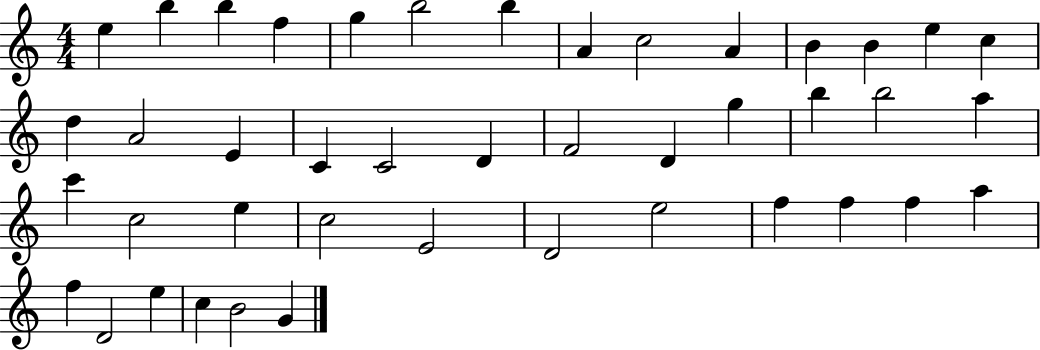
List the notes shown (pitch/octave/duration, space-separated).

E5/q B5/q B5/q F5/q G5/q B5/h B5/q A4/q C5/h A4/q B4/q B4/q E5/q C5/q D5/q A4/h E4/q C4/q C4/h D4/q F4/h D4/q G5/q B5/q B5/h A5/q C6/q C5/h E5/q C5/h E4/h D4/h E5/h F5/q F5/q F5/q A5/q F5/q D4/h E5/q C5/q B4/h G4/q